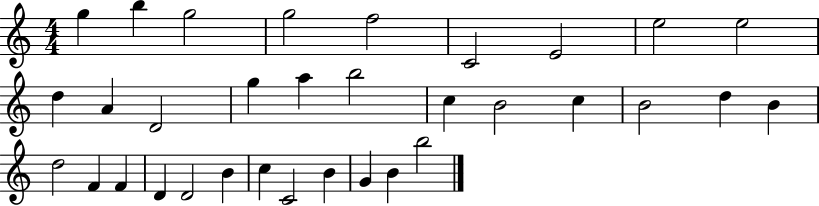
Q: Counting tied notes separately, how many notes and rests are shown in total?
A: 33